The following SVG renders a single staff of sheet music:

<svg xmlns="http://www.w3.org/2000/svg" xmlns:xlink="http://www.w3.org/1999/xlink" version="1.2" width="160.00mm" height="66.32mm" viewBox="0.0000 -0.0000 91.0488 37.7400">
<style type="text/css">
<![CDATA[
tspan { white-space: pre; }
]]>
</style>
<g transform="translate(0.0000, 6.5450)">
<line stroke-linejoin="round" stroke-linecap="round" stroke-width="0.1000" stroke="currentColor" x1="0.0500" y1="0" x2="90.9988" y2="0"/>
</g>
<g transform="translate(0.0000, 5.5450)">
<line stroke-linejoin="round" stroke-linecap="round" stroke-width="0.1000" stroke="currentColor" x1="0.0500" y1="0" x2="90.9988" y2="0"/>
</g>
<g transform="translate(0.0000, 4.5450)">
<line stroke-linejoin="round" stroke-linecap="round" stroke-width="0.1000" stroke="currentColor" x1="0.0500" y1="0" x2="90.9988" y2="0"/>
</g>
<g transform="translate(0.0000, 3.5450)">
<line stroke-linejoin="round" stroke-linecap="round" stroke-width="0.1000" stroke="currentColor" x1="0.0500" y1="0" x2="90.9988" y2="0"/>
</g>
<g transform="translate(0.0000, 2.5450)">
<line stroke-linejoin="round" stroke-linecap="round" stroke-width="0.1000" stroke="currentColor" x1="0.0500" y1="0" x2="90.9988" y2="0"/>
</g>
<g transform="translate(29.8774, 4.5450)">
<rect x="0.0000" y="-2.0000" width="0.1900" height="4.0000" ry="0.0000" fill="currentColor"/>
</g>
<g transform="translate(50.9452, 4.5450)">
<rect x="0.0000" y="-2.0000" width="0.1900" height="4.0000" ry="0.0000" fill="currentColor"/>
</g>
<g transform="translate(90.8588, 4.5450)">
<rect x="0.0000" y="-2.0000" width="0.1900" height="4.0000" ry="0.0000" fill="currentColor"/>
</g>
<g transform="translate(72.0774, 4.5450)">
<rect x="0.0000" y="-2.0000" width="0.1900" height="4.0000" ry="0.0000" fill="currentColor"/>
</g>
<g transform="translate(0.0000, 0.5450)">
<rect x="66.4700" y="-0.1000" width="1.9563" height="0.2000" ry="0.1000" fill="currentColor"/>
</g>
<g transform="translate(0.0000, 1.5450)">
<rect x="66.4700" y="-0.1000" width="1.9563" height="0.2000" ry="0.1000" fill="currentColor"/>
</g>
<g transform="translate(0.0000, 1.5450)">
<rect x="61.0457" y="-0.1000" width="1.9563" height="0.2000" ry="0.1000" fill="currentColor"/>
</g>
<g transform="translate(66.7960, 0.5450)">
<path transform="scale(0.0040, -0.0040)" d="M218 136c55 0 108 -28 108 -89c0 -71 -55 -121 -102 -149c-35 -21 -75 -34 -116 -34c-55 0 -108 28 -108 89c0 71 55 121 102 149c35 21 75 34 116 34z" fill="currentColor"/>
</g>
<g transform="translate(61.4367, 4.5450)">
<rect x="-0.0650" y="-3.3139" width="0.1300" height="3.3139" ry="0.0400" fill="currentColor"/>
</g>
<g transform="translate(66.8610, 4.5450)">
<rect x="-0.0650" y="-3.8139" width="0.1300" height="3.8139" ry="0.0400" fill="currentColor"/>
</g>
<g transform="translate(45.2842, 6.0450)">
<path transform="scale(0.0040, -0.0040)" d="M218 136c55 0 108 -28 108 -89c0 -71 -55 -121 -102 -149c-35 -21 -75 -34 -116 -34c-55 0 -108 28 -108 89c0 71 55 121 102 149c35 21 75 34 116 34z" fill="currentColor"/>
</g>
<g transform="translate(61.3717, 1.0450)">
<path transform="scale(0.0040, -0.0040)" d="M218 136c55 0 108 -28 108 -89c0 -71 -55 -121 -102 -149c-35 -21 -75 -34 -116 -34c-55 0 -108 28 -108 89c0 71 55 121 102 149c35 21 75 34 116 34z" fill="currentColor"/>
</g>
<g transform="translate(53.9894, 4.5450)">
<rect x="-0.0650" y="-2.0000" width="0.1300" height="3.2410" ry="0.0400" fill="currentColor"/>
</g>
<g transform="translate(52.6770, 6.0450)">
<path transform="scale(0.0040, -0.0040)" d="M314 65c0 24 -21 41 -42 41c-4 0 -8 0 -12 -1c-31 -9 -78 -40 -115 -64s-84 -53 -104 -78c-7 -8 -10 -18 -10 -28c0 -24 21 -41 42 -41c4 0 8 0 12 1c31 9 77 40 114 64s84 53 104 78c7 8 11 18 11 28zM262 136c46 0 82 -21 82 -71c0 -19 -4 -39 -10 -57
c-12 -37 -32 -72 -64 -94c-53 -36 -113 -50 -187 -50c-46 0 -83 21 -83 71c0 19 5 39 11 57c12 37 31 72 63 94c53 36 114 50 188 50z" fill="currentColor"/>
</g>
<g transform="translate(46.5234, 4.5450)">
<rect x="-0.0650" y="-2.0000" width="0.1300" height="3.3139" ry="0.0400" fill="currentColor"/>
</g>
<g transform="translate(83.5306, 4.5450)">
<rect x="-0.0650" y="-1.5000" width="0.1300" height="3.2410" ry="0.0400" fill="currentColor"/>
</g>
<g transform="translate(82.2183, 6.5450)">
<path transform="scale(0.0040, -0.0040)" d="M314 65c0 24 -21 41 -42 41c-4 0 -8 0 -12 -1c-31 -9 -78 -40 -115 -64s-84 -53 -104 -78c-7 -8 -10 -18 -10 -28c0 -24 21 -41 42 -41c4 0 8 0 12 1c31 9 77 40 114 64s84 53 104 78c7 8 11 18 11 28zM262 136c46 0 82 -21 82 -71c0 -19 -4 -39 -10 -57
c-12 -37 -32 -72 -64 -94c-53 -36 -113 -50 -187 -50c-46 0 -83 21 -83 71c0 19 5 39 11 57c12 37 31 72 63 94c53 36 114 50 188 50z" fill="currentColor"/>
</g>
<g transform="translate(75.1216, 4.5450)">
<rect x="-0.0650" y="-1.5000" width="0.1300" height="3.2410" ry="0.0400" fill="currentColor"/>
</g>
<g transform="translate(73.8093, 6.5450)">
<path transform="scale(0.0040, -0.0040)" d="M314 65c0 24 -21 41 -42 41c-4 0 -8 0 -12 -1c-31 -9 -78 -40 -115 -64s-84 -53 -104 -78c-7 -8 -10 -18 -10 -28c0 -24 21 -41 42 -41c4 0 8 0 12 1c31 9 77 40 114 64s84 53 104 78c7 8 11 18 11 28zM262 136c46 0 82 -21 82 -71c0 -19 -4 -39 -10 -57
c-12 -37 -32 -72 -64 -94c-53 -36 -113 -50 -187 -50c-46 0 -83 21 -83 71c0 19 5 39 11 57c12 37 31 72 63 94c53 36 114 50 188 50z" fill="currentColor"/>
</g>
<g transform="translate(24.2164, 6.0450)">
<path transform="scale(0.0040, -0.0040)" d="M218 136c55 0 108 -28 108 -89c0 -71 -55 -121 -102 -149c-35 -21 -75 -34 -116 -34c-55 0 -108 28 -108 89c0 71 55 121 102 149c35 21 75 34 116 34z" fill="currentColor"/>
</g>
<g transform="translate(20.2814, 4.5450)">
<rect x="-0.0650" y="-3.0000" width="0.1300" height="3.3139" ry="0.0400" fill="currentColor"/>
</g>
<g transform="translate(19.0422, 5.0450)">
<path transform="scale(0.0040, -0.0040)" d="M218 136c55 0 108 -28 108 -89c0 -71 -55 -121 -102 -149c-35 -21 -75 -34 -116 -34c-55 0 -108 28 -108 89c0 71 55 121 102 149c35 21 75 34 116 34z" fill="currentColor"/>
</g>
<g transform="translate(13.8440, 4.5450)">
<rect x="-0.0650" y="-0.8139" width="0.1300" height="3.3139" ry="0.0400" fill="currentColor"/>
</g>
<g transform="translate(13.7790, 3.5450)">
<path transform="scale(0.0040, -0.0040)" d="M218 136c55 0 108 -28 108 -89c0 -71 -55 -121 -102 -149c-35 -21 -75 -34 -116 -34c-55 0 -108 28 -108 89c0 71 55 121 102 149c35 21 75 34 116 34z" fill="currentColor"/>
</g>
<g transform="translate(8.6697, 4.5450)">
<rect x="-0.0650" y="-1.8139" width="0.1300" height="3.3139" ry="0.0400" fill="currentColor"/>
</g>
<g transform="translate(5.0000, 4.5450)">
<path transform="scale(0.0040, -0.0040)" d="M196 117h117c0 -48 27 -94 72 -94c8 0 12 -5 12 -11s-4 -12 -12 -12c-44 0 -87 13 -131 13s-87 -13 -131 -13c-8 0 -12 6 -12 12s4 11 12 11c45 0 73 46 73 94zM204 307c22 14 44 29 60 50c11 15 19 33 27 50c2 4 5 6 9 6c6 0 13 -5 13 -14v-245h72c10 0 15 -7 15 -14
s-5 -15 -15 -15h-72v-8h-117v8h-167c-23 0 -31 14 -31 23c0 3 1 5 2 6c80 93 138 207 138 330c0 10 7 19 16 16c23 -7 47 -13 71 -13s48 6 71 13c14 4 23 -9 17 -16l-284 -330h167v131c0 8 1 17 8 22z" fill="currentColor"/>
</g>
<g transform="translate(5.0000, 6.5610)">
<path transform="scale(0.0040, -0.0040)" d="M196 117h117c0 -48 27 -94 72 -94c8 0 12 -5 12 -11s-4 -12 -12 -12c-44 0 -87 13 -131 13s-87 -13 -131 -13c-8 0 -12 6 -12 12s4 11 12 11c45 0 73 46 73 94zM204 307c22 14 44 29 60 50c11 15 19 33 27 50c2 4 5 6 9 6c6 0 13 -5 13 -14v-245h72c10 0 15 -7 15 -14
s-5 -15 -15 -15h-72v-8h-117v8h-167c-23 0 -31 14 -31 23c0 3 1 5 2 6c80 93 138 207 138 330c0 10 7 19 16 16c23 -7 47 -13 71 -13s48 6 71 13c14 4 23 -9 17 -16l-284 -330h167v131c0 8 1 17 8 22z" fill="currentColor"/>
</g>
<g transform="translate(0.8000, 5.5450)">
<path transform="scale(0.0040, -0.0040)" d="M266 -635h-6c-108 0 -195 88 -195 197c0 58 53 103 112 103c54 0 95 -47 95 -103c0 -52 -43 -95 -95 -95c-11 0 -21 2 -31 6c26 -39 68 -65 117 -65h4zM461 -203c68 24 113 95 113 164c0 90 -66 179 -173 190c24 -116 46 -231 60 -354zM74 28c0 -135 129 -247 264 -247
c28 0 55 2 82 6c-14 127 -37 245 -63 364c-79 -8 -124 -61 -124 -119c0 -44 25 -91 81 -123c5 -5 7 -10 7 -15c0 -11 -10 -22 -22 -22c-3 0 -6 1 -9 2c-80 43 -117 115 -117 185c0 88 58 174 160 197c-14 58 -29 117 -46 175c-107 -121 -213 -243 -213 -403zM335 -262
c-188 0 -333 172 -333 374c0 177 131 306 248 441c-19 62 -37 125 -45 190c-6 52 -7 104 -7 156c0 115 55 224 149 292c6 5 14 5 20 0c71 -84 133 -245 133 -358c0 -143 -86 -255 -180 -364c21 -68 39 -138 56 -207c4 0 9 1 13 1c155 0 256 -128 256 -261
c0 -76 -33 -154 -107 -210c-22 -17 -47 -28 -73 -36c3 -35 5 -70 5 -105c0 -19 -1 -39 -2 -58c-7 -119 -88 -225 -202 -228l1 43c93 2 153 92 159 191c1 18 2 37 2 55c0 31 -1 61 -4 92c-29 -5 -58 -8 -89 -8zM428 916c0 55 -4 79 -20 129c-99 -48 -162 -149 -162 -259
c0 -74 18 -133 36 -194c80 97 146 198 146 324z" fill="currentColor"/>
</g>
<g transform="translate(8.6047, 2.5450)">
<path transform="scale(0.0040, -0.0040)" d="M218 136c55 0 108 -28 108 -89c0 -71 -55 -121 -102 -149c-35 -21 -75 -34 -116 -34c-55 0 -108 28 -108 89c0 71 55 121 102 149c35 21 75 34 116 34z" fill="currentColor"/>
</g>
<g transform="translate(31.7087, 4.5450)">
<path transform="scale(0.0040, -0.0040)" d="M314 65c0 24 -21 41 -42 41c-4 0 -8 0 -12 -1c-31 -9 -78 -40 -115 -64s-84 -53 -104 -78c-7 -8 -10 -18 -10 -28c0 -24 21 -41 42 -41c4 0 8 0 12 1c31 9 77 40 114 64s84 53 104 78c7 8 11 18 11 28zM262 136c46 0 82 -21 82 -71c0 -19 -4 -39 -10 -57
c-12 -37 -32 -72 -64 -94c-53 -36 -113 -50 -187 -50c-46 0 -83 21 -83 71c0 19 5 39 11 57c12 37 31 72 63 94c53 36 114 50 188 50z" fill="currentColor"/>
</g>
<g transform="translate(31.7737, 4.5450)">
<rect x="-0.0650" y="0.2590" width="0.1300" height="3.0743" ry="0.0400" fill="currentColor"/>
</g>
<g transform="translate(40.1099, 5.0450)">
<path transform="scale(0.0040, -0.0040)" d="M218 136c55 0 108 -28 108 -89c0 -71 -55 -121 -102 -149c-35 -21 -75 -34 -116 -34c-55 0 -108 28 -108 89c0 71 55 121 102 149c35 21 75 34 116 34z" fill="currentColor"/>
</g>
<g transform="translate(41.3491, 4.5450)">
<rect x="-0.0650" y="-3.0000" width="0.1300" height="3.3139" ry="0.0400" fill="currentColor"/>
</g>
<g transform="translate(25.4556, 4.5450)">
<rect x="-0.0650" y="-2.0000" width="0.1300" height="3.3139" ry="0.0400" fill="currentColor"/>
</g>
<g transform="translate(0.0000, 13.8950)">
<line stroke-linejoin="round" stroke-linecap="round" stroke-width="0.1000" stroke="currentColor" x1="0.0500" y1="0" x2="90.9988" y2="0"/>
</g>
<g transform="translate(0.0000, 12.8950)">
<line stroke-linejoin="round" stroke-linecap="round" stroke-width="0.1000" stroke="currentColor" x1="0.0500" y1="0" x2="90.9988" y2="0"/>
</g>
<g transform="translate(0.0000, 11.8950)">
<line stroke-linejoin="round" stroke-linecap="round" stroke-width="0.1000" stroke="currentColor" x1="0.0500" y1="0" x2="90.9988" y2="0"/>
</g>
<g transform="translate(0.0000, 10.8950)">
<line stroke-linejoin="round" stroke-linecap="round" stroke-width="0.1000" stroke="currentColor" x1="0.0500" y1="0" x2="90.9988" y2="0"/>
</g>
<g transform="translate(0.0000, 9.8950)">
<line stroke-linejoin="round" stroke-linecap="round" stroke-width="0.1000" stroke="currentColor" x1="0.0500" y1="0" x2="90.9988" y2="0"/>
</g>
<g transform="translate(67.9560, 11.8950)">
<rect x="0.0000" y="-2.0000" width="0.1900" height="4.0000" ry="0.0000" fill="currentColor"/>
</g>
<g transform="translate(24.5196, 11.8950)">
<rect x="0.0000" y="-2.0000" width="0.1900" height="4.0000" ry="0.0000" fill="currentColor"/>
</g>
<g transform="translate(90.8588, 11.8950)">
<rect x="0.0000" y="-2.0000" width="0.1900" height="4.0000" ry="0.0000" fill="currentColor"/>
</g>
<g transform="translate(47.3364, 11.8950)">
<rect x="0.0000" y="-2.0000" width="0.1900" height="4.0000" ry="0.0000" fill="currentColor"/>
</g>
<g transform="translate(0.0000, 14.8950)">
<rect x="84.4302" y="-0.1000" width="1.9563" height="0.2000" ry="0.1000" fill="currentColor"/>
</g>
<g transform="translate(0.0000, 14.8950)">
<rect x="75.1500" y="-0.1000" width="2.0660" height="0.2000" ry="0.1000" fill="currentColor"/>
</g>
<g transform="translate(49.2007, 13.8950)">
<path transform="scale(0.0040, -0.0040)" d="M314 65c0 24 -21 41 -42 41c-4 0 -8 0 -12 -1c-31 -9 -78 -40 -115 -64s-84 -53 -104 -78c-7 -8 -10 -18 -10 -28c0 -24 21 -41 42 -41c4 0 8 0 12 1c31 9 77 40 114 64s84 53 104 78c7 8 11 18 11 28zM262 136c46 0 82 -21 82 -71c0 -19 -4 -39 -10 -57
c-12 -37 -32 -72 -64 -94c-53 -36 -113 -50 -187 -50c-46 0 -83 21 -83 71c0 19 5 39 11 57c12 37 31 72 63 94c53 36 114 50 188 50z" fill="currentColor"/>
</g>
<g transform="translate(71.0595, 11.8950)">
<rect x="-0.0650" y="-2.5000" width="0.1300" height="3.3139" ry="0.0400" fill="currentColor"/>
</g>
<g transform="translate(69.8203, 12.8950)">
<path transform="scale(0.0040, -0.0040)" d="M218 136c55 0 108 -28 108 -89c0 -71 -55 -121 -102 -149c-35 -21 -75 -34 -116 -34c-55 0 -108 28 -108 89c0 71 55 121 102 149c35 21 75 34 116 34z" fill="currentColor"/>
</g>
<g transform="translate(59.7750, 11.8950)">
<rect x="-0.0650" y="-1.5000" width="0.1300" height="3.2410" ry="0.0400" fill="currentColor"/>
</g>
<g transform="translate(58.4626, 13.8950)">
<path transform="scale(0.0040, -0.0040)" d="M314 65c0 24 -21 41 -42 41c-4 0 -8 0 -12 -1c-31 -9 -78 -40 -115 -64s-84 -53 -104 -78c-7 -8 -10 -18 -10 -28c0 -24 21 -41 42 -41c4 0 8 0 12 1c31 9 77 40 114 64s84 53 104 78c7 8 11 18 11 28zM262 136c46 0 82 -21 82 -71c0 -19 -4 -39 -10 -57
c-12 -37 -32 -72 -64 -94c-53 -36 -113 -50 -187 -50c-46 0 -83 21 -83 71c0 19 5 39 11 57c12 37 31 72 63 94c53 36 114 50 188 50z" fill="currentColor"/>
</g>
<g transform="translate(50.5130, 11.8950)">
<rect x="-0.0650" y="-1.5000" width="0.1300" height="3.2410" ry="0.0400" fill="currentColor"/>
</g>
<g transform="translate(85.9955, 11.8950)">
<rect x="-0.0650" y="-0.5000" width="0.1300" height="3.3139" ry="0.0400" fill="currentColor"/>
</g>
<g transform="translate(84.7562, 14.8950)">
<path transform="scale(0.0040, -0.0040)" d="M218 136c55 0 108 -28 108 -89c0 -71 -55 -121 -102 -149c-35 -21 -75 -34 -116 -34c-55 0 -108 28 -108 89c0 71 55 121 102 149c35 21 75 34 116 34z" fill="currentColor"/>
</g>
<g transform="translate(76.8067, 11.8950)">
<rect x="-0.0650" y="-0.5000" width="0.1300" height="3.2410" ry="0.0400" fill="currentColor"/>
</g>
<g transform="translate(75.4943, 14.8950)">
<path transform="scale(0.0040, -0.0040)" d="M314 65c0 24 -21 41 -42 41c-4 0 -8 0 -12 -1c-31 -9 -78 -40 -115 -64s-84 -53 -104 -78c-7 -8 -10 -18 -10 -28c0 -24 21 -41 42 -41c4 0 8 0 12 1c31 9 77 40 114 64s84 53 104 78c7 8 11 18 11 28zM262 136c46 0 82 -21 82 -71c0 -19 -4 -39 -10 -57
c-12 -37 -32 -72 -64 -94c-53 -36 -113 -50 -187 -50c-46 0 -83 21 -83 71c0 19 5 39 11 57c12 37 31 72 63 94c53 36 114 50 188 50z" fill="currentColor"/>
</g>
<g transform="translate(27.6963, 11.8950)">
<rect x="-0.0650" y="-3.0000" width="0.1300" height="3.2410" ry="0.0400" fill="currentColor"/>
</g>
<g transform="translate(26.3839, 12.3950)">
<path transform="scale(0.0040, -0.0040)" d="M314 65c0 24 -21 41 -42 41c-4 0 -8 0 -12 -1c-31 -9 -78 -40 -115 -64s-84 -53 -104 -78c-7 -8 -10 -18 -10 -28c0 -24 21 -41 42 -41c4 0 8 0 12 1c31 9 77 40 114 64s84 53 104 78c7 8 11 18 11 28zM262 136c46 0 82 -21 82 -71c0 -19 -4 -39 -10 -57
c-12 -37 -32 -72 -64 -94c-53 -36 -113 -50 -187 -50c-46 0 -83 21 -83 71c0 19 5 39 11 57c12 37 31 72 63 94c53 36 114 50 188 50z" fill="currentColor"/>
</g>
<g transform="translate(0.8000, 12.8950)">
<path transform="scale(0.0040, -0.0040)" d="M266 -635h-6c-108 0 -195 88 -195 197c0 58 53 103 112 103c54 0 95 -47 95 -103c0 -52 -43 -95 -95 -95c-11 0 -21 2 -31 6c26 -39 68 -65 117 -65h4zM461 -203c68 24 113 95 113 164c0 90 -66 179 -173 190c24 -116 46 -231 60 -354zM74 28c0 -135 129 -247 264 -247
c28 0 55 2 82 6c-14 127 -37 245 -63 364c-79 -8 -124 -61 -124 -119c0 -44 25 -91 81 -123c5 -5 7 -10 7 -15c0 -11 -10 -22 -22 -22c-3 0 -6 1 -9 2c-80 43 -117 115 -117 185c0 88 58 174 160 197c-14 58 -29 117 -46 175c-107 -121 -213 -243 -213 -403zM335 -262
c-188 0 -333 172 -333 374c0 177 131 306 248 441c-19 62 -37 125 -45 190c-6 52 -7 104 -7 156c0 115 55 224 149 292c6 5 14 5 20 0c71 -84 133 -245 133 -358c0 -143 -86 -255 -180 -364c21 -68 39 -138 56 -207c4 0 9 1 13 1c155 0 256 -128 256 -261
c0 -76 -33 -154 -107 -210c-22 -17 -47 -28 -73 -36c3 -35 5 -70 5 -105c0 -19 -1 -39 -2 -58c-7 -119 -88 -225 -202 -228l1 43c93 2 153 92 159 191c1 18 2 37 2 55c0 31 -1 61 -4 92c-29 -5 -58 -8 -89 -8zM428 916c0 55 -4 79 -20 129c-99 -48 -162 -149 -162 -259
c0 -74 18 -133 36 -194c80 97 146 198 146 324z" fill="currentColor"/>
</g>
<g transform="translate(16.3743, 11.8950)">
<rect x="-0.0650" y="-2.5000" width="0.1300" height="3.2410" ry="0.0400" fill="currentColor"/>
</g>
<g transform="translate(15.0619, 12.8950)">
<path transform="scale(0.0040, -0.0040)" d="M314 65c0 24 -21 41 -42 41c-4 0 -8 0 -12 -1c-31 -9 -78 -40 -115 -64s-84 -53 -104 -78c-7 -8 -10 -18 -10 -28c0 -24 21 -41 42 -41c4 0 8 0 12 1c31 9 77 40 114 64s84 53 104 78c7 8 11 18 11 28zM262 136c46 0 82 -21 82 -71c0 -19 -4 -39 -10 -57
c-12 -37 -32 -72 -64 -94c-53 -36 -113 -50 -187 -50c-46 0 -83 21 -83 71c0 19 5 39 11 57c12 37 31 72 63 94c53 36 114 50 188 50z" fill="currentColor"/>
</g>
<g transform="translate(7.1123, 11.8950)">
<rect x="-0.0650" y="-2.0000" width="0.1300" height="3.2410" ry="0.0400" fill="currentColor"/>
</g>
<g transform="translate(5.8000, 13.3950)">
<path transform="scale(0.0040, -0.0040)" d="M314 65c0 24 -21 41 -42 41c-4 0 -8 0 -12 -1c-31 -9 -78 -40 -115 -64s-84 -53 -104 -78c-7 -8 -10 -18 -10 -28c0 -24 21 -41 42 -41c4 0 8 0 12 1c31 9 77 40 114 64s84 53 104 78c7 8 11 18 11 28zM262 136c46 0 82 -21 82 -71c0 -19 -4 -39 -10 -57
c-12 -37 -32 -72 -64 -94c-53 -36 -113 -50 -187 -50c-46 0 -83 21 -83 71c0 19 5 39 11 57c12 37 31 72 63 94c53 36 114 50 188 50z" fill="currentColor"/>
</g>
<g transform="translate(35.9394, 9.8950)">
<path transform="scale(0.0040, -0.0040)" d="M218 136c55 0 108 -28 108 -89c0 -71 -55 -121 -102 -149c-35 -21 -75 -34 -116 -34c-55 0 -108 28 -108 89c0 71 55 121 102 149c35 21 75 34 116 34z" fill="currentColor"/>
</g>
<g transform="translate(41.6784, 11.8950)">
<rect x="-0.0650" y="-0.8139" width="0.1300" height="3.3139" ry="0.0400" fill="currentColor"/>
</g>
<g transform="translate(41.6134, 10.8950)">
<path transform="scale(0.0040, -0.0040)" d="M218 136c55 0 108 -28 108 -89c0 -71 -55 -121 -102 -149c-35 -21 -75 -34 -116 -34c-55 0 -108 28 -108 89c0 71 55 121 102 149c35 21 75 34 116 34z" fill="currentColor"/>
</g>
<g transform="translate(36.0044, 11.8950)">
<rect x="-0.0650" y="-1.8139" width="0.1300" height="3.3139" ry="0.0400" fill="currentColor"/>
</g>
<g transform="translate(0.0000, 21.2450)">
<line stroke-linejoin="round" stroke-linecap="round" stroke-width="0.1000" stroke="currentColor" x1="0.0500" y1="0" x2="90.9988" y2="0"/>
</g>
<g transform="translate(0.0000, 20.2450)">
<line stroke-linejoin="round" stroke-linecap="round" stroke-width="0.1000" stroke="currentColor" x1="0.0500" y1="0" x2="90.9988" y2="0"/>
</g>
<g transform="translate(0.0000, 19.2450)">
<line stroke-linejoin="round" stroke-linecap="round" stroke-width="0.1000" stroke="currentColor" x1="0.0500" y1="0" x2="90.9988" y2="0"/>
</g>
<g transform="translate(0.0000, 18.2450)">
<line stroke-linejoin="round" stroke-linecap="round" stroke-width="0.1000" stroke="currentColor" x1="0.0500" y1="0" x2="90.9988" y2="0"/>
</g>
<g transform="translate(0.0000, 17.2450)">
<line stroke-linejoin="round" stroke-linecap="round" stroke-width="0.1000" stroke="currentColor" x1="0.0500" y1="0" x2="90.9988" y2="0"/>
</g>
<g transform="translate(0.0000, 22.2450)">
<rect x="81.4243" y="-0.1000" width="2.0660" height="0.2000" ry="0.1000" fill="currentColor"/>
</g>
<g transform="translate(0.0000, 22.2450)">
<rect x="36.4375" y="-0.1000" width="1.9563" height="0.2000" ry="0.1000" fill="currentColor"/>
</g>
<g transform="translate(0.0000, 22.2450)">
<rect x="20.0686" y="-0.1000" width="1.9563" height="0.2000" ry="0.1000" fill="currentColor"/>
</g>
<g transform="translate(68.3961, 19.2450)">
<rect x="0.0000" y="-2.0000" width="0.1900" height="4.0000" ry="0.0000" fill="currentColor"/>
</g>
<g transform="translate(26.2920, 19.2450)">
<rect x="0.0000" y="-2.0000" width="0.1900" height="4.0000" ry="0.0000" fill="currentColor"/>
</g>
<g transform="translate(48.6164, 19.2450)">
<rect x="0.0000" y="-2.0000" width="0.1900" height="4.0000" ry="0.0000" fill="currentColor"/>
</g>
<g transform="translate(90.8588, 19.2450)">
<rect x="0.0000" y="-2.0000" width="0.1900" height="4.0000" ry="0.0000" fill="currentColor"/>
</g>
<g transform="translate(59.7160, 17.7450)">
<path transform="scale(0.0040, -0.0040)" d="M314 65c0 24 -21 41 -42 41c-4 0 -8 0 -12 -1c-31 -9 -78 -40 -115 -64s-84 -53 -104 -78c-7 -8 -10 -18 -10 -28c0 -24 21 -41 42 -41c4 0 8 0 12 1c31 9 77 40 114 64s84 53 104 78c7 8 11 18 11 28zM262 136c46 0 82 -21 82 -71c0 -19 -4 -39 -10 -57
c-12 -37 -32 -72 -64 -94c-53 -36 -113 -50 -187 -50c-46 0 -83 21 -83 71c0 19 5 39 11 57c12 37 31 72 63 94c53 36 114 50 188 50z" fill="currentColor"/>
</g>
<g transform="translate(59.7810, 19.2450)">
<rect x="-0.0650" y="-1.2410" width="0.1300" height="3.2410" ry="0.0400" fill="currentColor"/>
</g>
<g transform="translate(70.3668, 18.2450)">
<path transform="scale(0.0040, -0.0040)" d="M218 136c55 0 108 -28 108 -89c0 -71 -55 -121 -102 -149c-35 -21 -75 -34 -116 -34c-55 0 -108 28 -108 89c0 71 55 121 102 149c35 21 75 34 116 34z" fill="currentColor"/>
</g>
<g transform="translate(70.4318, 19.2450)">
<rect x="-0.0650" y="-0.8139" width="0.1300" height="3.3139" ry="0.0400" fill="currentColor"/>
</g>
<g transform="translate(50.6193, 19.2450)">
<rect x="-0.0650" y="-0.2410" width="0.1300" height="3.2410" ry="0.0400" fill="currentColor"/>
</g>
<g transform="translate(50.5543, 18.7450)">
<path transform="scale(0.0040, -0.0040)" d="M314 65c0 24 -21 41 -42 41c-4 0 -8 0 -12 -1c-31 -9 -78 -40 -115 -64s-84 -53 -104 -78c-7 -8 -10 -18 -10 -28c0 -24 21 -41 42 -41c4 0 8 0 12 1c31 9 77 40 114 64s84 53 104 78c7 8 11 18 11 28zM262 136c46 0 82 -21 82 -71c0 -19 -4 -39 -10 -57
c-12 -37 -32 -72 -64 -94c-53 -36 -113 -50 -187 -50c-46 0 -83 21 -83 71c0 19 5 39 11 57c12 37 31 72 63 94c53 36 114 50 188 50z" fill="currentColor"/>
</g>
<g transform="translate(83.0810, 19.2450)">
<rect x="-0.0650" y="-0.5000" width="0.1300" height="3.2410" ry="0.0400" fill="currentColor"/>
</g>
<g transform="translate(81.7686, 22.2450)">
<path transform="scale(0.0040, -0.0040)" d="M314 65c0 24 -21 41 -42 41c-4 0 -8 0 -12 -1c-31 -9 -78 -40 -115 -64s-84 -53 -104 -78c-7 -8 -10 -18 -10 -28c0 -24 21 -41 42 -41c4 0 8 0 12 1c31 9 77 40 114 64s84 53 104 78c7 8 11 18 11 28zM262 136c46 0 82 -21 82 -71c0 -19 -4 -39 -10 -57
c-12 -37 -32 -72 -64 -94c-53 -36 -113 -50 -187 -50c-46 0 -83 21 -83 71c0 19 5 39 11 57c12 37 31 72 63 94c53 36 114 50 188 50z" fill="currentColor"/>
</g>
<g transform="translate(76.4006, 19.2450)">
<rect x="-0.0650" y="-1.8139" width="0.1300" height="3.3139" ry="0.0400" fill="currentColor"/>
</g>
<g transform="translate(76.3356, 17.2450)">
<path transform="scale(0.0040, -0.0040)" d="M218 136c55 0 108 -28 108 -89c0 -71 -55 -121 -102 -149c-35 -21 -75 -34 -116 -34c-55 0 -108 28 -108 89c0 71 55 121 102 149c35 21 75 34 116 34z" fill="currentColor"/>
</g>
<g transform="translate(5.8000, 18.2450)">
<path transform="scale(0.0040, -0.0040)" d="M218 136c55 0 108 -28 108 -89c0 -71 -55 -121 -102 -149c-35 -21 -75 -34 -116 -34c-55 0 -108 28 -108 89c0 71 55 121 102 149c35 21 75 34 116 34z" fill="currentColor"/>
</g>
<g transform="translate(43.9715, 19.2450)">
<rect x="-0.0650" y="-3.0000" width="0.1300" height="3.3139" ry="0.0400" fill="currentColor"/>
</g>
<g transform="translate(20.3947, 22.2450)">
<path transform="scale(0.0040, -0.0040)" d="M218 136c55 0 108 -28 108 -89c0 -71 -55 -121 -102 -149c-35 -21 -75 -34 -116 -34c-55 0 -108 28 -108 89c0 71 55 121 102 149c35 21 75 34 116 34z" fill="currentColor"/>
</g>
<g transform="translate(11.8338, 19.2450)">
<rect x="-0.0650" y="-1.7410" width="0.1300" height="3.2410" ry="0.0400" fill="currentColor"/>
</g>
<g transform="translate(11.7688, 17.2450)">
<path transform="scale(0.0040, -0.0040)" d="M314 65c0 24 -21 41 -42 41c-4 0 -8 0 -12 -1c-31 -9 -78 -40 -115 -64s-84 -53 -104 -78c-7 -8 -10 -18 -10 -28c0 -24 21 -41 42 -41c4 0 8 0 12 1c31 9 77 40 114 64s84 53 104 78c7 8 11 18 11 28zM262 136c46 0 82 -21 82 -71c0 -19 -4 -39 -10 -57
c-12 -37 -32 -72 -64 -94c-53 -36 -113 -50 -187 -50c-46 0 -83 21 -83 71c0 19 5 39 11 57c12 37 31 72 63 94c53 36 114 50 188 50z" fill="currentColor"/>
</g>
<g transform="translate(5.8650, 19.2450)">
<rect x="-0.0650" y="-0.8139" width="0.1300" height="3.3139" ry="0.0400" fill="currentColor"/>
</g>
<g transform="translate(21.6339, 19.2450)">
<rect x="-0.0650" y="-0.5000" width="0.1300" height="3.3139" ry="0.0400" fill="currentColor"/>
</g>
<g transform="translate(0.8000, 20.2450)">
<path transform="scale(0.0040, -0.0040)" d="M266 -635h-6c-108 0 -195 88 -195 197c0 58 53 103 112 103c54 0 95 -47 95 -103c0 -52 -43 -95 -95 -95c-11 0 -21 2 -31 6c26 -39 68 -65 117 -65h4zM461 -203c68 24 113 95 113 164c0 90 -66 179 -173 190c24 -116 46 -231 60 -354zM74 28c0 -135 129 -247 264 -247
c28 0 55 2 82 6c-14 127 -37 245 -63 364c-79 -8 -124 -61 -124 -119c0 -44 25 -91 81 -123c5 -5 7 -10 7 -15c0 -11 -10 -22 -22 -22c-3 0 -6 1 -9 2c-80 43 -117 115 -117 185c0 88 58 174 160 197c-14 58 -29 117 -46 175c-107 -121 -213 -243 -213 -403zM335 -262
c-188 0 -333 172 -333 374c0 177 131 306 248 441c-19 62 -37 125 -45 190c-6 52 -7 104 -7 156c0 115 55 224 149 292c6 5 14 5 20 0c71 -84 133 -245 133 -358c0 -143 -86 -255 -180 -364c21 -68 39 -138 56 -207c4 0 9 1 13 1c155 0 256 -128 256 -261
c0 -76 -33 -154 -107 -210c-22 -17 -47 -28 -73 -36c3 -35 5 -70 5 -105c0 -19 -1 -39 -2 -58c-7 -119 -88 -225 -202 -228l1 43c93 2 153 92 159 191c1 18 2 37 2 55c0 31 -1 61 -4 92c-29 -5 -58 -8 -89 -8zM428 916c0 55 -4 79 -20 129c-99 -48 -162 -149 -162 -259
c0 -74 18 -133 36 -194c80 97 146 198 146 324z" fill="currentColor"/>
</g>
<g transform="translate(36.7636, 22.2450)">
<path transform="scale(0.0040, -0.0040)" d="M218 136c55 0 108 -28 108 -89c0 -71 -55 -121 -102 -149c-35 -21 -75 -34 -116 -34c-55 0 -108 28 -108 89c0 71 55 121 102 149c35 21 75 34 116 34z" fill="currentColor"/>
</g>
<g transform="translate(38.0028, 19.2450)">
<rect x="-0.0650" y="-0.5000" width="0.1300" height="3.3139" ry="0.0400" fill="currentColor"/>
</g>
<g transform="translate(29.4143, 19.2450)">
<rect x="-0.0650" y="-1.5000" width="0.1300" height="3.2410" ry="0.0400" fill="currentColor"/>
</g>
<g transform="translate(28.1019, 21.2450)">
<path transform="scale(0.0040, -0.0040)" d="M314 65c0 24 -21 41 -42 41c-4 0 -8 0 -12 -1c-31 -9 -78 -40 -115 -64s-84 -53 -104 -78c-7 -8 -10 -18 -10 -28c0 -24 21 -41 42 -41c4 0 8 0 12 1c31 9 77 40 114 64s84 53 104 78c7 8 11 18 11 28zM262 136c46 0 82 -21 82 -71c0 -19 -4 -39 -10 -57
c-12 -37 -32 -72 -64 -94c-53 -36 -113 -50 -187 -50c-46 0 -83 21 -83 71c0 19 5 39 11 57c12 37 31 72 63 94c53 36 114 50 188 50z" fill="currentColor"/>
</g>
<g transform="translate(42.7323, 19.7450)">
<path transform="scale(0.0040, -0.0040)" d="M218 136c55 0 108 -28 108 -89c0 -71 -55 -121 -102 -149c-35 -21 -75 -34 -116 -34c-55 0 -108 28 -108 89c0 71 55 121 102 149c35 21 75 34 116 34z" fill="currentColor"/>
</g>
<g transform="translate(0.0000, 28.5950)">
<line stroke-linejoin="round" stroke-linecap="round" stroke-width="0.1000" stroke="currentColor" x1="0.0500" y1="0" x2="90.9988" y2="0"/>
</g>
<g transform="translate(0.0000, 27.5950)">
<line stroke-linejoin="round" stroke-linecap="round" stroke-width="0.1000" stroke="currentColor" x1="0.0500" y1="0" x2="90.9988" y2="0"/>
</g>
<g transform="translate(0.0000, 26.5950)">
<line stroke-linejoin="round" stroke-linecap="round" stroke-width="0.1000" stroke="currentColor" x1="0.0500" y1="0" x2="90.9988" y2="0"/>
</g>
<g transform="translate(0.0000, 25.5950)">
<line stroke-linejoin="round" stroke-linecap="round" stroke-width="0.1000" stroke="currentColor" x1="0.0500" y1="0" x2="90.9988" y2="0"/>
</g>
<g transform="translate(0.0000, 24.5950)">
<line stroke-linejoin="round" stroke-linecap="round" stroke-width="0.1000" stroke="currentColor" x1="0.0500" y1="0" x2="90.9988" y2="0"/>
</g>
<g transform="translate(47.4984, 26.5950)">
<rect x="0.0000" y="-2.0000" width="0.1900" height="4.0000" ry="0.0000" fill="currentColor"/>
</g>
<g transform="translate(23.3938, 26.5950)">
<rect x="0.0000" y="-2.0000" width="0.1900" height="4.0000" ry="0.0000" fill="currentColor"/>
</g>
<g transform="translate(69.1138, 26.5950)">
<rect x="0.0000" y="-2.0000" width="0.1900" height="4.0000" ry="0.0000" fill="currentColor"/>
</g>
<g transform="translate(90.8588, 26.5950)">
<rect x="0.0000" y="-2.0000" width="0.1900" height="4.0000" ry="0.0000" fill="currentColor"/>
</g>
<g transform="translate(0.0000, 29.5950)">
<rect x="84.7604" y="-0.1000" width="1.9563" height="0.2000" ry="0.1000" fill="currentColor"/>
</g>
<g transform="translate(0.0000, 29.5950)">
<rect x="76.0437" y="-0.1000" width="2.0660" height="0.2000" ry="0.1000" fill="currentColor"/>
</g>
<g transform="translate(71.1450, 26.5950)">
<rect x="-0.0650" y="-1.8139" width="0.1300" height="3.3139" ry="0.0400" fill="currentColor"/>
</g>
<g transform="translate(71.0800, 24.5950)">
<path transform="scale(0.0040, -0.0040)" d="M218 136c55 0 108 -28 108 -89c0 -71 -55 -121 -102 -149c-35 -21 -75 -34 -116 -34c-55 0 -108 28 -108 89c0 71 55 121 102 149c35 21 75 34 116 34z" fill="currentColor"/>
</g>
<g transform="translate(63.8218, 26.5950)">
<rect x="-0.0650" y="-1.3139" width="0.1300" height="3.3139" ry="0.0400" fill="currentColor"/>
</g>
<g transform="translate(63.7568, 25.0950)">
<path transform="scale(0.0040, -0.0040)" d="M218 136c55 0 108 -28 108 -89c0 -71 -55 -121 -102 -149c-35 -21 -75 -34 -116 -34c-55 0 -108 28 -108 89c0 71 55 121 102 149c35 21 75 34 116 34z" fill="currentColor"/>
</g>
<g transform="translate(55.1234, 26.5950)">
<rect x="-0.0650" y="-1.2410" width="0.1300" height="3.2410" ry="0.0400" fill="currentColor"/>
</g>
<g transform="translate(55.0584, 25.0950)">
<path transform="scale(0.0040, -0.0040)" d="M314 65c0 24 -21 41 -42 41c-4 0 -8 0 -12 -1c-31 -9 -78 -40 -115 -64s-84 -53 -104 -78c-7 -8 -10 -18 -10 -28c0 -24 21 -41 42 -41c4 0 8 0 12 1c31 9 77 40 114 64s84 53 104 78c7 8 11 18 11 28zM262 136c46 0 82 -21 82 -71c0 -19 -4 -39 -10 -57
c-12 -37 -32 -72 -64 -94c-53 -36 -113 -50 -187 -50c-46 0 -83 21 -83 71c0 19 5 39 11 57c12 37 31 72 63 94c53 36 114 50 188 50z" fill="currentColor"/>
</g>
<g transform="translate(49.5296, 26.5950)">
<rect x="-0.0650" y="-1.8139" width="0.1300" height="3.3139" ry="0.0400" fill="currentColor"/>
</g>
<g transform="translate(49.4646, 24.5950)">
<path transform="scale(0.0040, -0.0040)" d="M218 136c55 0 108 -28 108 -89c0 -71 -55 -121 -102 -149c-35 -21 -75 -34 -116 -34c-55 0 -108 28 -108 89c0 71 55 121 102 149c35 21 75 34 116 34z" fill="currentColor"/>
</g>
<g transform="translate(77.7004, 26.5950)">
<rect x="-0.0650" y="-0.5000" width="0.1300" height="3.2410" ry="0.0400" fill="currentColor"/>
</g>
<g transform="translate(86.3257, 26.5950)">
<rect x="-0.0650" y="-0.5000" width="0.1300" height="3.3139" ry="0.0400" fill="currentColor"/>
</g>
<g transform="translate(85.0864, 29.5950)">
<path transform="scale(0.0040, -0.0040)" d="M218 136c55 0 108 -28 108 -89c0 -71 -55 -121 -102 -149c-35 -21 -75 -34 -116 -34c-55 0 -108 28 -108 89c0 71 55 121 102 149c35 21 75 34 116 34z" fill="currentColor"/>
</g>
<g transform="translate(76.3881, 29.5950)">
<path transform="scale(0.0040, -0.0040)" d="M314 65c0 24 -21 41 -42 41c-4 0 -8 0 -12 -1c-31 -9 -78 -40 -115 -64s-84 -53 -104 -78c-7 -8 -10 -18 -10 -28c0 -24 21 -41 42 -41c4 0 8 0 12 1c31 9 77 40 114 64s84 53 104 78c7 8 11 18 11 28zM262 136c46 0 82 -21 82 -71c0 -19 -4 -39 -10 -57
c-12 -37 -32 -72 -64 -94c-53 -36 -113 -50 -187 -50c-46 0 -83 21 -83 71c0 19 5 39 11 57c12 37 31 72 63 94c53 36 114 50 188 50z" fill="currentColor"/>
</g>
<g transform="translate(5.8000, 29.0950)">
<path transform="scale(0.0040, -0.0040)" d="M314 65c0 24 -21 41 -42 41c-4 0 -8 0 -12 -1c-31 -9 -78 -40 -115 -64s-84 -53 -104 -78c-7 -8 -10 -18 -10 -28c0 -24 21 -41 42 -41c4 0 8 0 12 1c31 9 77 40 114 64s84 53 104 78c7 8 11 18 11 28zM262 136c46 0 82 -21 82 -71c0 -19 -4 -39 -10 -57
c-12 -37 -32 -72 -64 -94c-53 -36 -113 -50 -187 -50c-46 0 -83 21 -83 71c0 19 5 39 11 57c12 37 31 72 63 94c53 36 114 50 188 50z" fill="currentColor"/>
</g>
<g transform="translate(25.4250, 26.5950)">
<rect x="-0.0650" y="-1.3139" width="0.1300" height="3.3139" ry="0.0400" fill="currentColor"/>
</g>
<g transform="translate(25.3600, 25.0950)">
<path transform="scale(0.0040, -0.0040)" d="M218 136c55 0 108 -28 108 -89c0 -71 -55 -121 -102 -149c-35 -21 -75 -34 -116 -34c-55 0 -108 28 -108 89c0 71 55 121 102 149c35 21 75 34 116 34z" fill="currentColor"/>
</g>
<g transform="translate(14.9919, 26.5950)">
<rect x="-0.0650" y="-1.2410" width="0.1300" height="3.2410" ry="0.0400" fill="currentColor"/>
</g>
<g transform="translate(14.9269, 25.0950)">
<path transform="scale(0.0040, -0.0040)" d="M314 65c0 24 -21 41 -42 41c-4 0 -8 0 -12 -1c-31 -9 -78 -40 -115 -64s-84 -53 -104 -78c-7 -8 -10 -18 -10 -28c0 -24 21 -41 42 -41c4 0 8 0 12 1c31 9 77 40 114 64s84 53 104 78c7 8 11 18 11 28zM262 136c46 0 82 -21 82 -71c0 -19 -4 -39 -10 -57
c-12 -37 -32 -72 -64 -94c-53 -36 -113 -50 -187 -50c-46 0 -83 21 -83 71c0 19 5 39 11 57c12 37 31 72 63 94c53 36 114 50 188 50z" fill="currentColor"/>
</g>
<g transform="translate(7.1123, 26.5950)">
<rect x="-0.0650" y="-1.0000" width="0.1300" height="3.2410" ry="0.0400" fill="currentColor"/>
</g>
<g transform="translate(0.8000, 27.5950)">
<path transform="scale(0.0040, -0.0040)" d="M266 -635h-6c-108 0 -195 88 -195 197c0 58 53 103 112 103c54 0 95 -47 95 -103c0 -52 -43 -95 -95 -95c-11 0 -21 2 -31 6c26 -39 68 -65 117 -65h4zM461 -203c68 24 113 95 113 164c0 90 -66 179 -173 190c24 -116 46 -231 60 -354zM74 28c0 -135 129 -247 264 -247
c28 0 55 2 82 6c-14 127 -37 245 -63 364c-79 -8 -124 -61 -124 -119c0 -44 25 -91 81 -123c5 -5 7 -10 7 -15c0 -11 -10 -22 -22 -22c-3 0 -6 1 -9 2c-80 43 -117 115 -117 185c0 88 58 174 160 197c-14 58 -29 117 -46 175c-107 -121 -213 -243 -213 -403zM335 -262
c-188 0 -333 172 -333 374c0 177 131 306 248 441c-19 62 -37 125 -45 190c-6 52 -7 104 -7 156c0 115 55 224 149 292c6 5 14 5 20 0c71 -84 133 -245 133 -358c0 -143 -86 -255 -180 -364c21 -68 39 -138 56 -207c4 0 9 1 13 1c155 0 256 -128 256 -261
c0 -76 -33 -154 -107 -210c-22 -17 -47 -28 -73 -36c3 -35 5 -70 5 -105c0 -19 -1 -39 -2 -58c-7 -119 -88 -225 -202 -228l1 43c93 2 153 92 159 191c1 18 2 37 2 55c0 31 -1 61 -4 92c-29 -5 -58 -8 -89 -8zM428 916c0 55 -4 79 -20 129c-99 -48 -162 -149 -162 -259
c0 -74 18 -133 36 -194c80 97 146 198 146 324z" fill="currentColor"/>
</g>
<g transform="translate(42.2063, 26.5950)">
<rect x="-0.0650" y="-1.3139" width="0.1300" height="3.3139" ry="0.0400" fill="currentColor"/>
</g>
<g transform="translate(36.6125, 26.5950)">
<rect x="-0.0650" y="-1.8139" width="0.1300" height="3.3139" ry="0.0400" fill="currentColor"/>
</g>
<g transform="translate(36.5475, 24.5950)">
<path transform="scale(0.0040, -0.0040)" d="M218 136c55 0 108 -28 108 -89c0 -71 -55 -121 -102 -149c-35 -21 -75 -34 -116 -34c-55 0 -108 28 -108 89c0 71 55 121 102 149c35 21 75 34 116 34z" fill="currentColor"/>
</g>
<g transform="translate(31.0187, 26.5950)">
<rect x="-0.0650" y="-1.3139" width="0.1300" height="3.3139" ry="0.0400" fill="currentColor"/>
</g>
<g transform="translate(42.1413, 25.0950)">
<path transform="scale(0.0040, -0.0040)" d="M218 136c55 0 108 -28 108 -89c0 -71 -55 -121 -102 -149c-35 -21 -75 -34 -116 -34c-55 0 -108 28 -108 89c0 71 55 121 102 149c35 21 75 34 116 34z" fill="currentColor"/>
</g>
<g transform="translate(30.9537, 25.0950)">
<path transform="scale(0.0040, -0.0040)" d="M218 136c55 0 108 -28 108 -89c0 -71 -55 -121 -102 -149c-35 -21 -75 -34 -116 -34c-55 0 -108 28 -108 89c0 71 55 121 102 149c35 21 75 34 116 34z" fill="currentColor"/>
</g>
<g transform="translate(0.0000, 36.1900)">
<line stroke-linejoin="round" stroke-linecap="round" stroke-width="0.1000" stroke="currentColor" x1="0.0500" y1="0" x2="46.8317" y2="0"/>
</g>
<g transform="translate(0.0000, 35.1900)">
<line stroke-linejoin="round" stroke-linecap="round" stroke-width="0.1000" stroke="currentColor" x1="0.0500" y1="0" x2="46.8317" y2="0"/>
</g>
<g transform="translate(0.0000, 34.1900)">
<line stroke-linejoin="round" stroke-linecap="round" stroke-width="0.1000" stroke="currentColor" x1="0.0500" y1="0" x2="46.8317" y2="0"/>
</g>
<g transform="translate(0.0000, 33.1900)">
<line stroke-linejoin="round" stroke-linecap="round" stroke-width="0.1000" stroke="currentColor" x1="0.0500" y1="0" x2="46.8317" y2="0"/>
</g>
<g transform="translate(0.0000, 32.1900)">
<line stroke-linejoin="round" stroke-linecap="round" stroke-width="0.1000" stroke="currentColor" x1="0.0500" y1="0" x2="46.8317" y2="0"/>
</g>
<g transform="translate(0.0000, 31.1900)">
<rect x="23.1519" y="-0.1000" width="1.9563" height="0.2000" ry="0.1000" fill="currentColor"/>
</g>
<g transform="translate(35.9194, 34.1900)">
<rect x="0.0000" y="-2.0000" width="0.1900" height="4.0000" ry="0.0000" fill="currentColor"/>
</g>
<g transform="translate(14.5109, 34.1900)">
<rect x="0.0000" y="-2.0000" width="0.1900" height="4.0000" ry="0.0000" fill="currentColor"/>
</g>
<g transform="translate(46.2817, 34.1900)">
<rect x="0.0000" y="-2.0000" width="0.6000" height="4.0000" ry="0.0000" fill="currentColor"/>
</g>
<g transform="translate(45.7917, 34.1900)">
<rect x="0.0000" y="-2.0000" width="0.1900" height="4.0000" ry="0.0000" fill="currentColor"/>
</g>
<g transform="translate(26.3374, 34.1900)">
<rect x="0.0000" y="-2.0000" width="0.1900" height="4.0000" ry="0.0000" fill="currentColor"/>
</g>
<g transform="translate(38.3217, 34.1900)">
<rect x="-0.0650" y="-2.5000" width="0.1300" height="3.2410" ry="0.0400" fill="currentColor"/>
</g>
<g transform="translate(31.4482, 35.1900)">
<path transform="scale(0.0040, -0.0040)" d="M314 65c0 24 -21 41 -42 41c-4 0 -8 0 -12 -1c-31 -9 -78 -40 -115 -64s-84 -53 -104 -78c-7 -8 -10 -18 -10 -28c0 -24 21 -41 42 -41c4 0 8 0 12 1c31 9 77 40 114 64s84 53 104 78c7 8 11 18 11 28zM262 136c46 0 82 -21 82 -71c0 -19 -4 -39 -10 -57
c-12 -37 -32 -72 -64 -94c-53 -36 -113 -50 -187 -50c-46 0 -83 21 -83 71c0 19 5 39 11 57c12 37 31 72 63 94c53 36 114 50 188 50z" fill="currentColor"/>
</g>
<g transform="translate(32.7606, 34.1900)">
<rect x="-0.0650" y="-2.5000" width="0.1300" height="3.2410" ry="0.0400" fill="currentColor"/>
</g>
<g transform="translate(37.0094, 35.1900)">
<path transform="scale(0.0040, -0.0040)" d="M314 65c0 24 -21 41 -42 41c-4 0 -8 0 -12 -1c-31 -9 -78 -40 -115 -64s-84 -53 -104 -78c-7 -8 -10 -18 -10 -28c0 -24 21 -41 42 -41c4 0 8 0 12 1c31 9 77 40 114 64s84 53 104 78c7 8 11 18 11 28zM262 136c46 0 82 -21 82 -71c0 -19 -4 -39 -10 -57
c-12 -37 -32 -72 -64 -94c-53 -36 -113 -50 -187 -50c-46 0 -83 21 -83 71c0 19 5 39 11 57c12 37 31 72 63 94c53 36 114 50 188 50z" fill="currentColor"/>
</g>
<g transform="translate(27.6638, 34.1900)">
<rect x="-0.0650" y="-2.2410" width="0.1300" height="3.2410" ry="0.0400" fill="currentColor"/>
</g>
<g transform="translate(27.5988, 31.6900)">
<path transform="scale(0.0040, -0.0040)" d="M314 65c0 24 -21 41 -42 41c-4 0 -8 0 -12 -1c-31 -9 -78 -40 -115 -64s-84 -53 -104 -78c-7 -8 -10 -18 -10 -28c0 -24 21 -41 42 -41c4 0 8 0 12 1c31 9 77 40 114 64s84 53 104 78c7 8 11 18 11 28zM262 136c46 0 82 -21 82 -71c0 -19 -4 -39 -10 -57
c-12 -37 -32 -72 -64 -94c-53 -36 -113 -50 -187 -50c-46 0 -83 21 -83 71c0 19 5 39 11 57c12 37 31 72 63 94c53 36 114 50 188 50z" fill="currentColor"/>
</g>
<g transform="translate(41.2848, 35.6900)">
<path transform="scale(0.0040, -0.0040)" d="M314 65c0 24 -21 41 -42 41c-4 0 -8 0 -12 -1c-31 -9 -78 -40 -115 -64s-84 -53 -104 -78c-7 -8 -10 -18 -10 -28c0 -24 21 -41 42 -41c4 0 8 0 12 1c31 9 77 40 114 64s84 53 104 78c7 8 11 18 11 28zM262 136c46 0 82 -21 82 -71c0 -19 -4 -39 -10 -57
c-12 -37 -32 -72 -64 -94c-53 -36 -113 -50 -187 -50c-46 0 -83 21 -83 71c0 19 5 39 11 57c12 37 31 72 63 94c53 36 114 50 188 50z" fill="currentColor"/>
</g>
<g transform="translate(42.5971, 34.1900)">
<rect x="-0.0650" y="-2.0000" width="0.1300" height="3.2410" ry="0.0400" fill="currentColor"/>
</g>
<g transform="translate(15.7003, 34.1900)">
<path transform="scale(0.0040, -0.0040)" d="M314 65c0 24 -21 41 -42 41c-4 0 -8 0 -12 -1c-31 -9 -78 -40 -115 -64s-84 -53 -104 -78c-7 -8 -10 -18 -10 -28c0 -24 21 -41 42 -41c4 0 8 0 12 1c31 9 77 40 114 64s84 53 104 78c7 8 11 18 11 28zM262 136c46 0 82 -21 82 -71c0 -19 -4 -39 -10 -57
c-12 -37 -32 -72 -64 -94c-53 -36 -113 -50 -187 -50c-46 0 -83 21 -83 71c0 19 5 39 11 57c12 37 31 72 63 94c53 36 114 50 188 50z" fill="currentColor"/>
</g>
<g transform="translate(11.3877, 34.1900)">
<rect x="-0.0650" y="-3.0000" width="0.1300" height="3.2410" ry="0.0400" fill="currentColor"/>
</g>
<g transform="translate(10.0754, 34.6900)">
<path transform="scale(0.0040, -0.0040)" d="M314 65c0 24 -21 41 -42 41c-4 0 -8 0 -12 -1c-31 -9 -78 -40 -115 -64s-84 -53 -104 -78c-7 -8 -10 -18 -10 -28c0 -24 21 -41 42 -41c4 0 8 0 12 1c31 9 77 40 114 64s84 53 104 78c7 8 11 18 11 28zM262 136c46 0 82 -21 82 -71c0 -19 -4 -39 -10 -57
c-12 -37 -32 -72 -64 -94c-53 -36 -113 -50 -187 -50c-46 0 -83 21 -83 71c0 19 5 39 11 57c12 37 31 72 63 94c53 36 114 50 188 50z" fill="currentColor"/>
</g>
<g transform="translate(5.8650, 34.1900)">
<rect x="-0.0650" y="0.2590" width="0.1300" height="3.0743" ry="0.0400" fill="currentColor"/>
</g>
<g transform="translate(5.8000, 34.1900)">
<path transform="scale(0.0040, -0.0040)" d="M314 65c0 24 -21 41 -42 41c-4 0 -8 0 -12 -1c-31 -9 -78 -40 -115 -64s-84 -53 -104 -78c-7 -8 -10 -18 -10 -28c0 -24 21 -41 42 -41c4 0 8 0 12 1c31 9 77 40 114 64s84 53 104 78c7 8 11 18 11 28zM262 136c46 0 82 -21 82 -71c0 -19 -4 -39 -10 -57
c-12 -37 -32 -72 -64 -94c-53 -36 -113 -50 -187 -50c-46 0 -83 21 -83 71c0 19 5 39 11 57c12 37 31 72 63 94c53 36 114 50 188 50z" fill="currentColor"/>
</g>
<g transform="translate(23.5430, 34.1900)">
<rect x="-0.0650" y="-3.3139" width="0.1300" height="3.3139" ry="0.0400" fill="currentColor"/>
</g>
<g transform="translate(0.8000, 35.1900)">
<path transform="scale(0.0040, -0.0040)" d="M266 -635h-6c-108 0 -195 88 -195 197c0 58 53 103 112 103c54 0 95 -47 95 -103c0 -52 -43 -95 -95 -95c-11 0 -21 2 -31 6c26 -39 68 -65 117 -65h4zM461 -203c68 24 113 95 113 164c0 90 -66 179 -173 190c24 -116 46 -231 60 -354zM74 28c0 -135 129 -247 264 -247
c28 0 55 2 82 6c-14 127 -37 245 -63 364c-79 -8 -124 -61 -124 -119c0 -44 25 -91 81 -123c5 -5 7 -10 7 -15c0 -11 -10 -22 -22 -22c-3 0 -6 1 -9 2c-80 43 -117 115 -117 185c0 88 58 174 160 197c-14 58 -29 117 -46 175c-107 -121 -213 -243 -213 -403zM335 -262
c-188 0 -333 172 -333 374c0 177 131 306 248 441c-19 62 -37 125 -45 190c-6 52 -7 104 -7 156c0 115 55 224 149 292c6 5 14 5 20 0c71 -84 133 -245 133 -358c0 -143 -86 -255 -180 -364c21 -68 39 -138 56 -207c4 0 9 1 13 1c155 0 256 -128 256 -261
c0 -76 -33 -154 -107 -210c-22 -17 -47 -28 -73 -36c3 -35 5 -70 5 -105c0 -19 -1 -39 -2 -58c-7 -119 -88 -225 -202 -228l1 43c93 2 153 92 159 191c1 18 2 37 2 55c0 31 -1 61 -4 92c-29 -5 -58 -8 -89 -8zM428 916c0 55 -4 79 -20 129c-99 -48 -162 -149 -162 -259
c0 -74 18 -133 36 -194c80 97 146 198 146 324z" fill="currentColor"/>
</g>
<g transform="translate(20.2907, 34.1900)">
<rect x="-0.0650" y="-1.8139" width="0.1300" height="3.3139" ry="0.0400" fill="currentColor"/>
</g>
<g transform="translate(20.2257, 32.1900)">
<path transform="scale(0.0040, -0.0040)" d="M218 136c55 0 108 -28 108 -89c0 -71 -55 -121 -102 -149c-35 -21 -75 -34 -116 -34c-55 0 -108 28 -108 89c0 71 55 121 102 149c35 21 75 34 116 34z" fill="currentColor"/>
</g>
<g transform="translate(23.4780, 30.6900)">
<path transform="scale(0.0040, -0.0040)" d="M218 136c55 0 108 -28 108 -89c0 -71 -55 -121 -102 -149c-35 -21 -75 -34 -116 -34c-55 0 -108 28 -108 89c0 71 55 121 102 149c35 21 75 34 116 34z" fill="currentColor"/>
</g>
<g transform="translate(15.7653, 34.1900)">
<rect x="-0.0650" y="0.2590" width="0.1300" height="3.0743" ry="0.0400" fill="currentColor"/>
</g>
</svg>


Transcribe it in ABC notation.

X:1
T:
M:4/4
L:1/8
K:C
f2 d2 A2 F2 | B4 A2 F2 | F4 b2 c'2 | E4 E4 |
F4 G4 | A4 f2 d2 | E4 E4 | G2 C4 C2 |
d2 f4 C2 | E4 C2 A2 | c4 e4 | d2 f2 C4 |
D4 e4 | e2 e2 f2 e2 | f2 e4 e2 | f2 C4 C2 |
B4 A4 | B4 f2 b2 | g4 G4 | G4 F4 |]